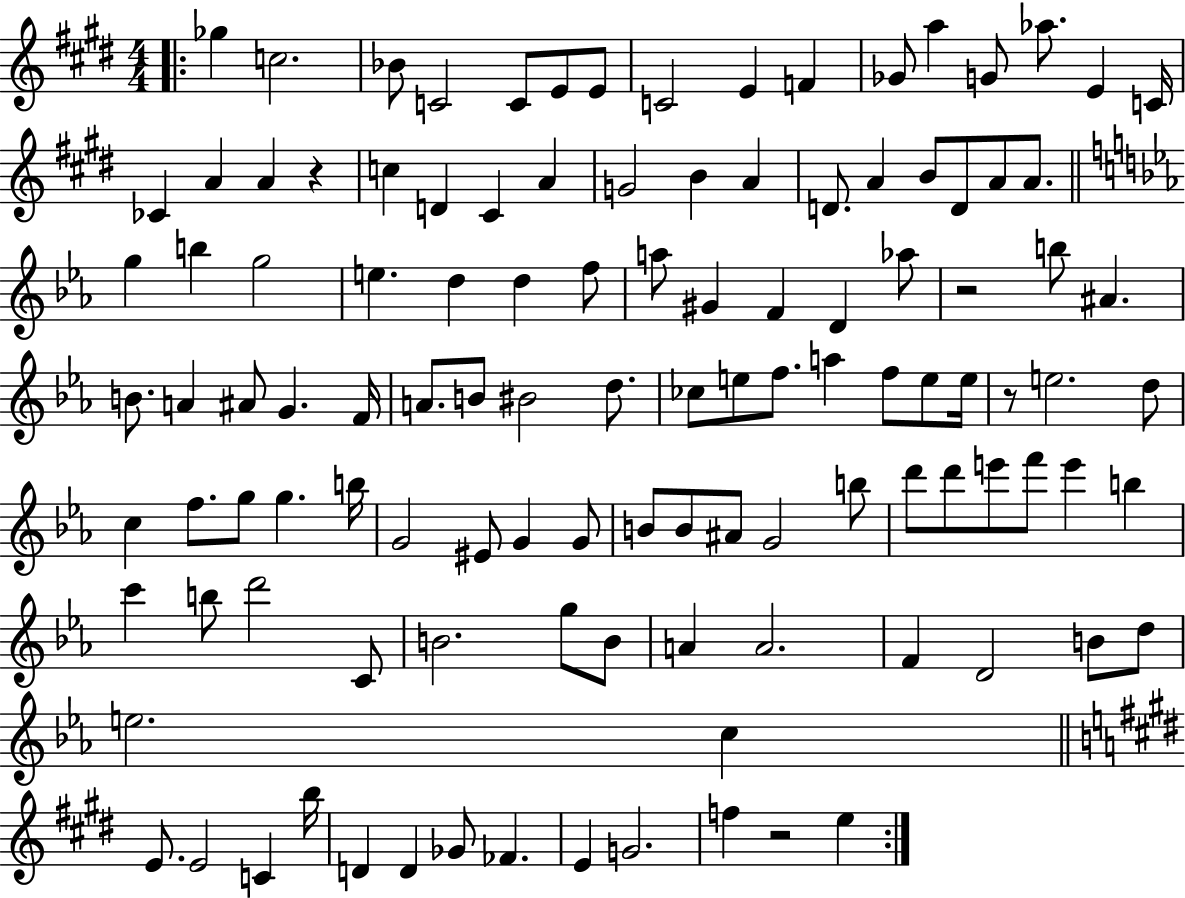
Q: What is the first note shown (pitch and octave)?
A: Gb5